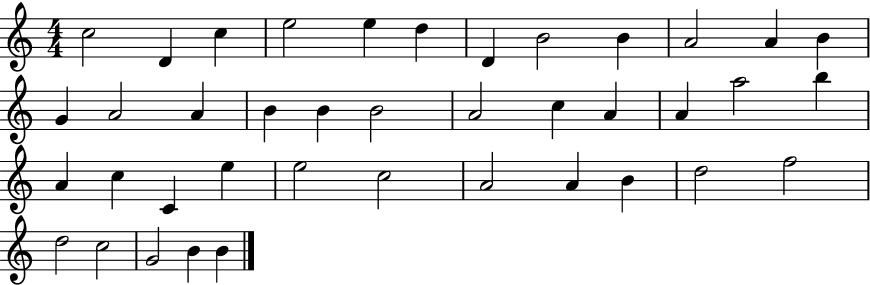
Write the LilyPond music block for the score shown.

{
  \clef treble
  \numericTimeSignature
  \time 4/4
  \key c \major
  c''2 d'4 c''4 | e''2 e''4 d''4 | d'4 b'2 b'4 | a'2 a'4 b'4 | \break g'4 a'2 a'4 | b'4 b'4 b'2 | a'2 c''4 a'4 | a'4 a''2 b''4 | \break a'4 c''4 c'4 e''4 | e''2 c''2 | a'2 a'4 b'4 | d''2 f''2 | \break d''2 c''2 | g'2 b'4 b'4 | \bar "|."
}